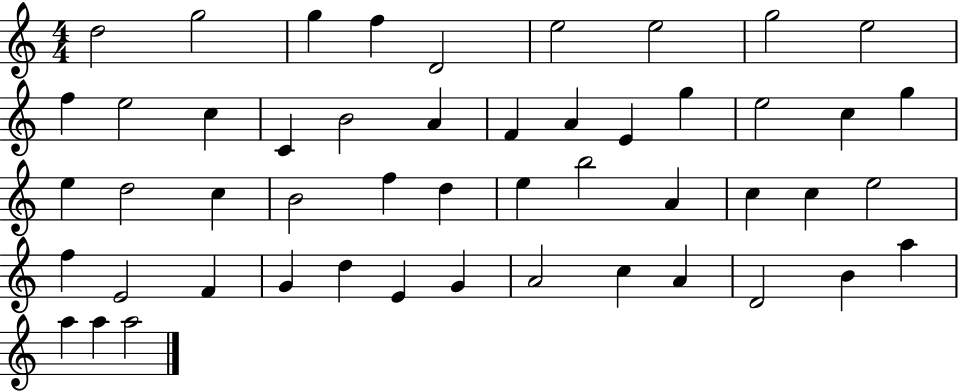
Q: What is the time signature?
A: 4/4